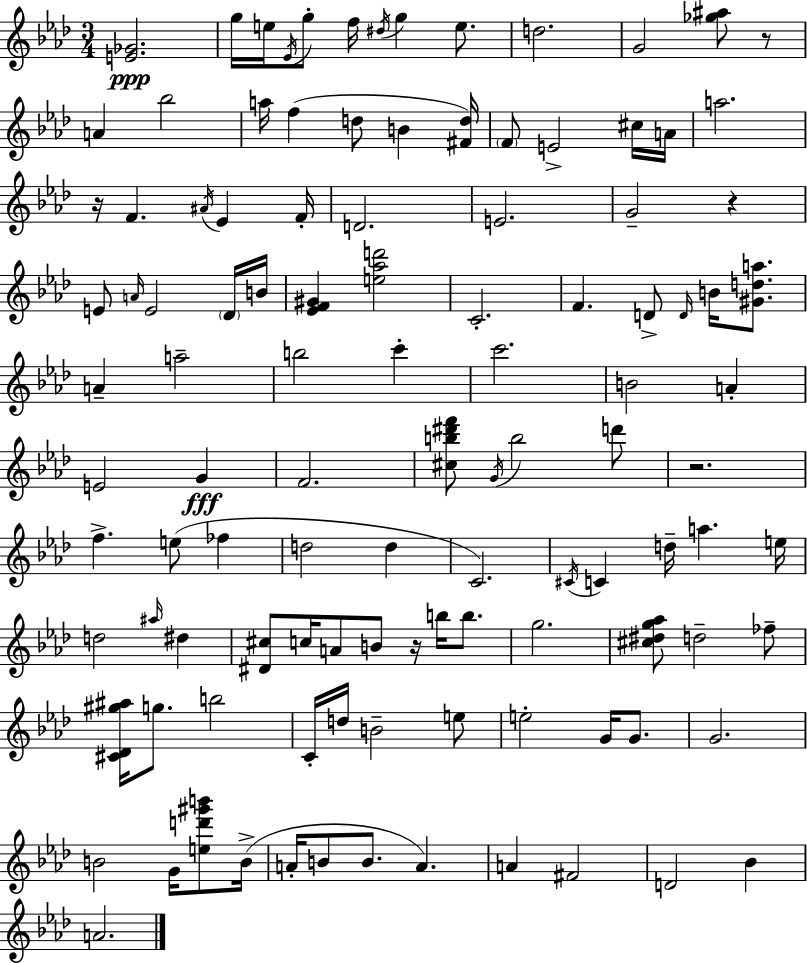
X:1
T:
M:3/4
L:1/8
K:Fm
!ppp![=E_G]6 | g/2 =e/2 {/_E/2} .g f/2 {/^d/2} g2 =e3/2 | =d6 | G4 [_g^a] z |
=A2 b4 | =a/2 (f2 =d =B2 [^F=d]/2) | F !accent!=E4 ^c/2 =A/2 | =a6 |
z/2 F3 {/^A/2} E2 .F/2 | =D6 | =E6 | !tenuto!G4 z2 |
=E {=A/2} =E4 D/2 =B/2 | [EF^G]2 [=ea=d']4 | .C6 | F3 !accent!=D {=D/2} =B/2 [^G=d=a]3/2 |
!tenuto!=A2 !tenuto!=a4 | =b4 .c'2 | c'6 | =B4 .=A2 |
=E4 !fff!G2 | F6 | [^c=b^d'f'] {/G/2} =b4 =d' | z6 |
!accent!f3 (=e _f2 | =d4 =d2 | C6) | {/^C/2} =C2 !tenuto!=d/2 =a3 =e/2 |
=d4 {^a/2} ^d2 | [^D^c] =c/2 =A =B z/2 =b/2 =b3/2 | g6 | [^c^dga] !tenuto!=d4 !tenuto!_f |
[^CD^g^a]/2 =g3/2 =b4 | .C/2 =d/2 !tenuto!=B4 =e | .=e4 G/2 G3/2 | G6 |
=B4 G/2 [=e=d'^g'=b'] (!accent!=B/2 | .=A/2 =B =B3/2 =A3) | =A2 ^F4 | =D4 B2 |
=A6 |]